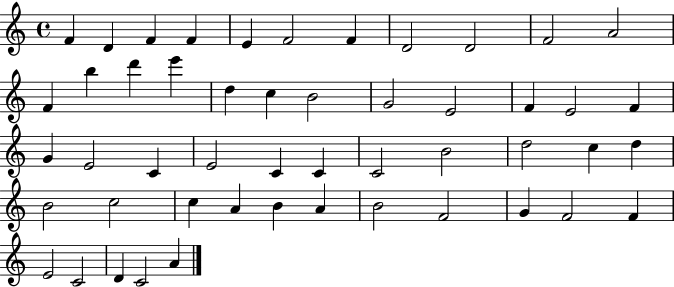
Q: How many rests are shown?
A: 0